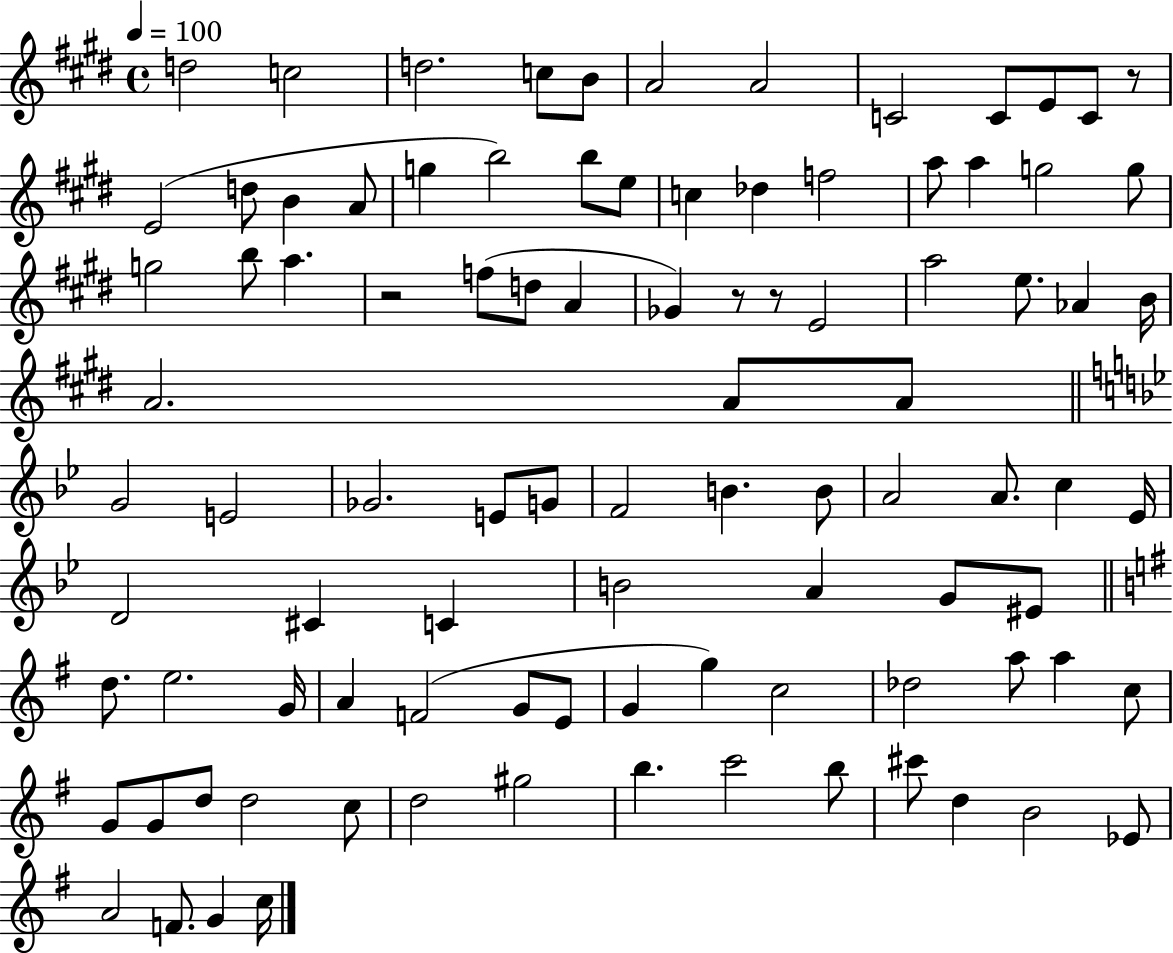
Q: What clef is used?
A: treble